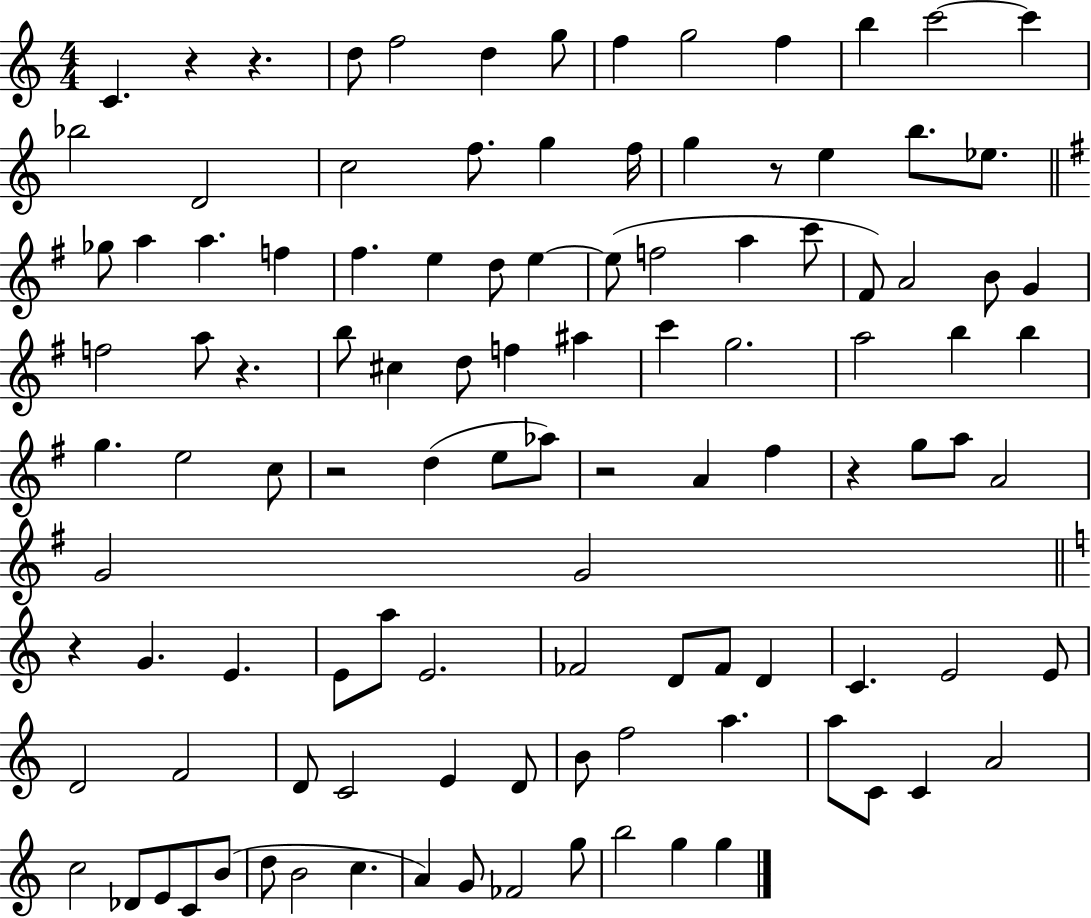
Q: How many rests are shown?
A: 8